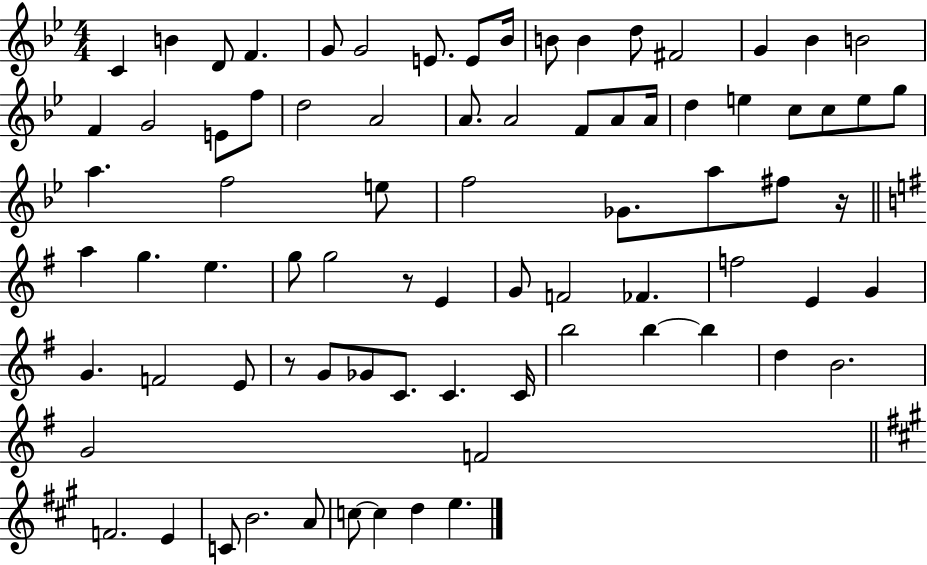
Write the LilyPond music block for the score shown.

{
  \clef treble
  \numericTimeSignature
  \time 4/4
  \key bes \major
  c'4 b'4 d'8 f'4. | g'8 g'2 e'8. e'8 bes'16 | b'8 b'4 d''8 fis'2 | g'4 bes'4 b'2 | \break f'4 g'2 e'8 f''8 | d''2 a'2 | a'8. a'2 f'8 a'8 a'16 | d''4 e''4 c''8 c''8 e''8 g''8 | \break a''4. f''2 e''8 | f''2 ges'8. a''8 fis''8 r16 | \bar "||" \break \key g \major a''4 g''4. e''4. | g''8 g''2 r8 e'4 | g'8 f'2 fes'4. | f''2 e'4 g'4 | \break g'4. f'2 e'8 | r8 g'8 ges'8 c'8. c'4. c'16 | b''2 b''4~ b''4 | d''4 b'2. | \break g'2 f'2 | \bar "||" \break \key a \major f'2. e'4 | c'8 b'2. a'8 | c''8~ c''4 d''4 e''4. | \bar "|."
}